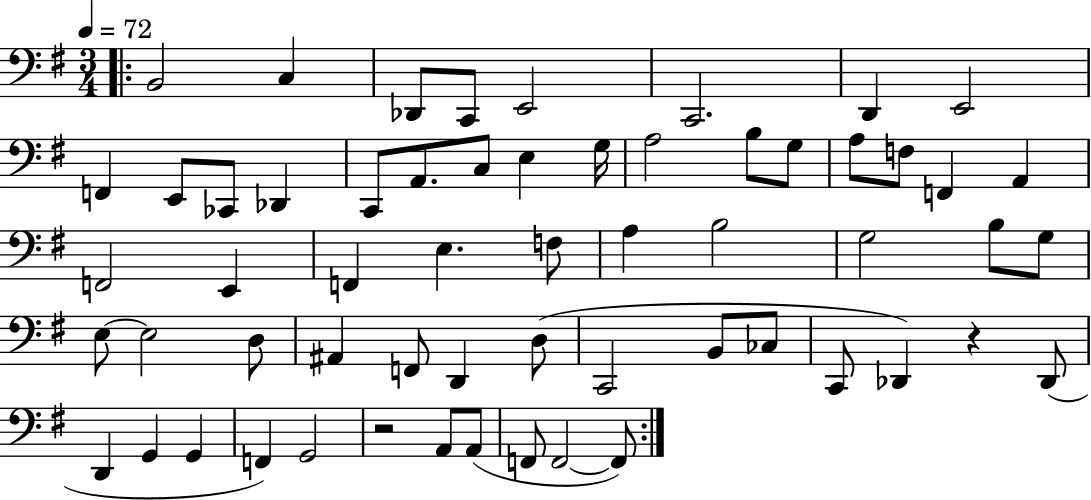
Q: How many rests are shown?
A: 2